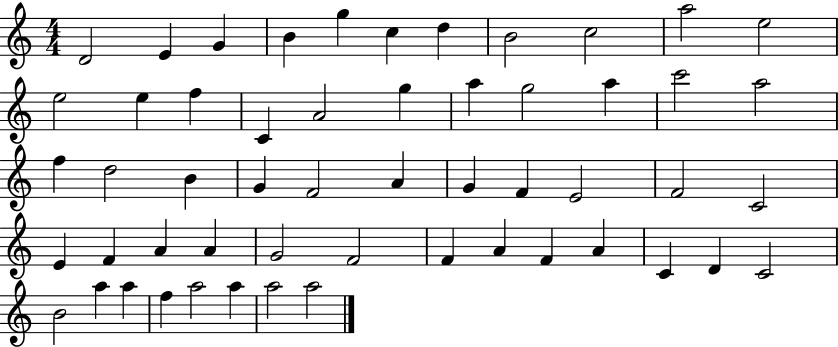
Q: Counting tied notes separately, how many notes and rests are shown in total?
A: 54